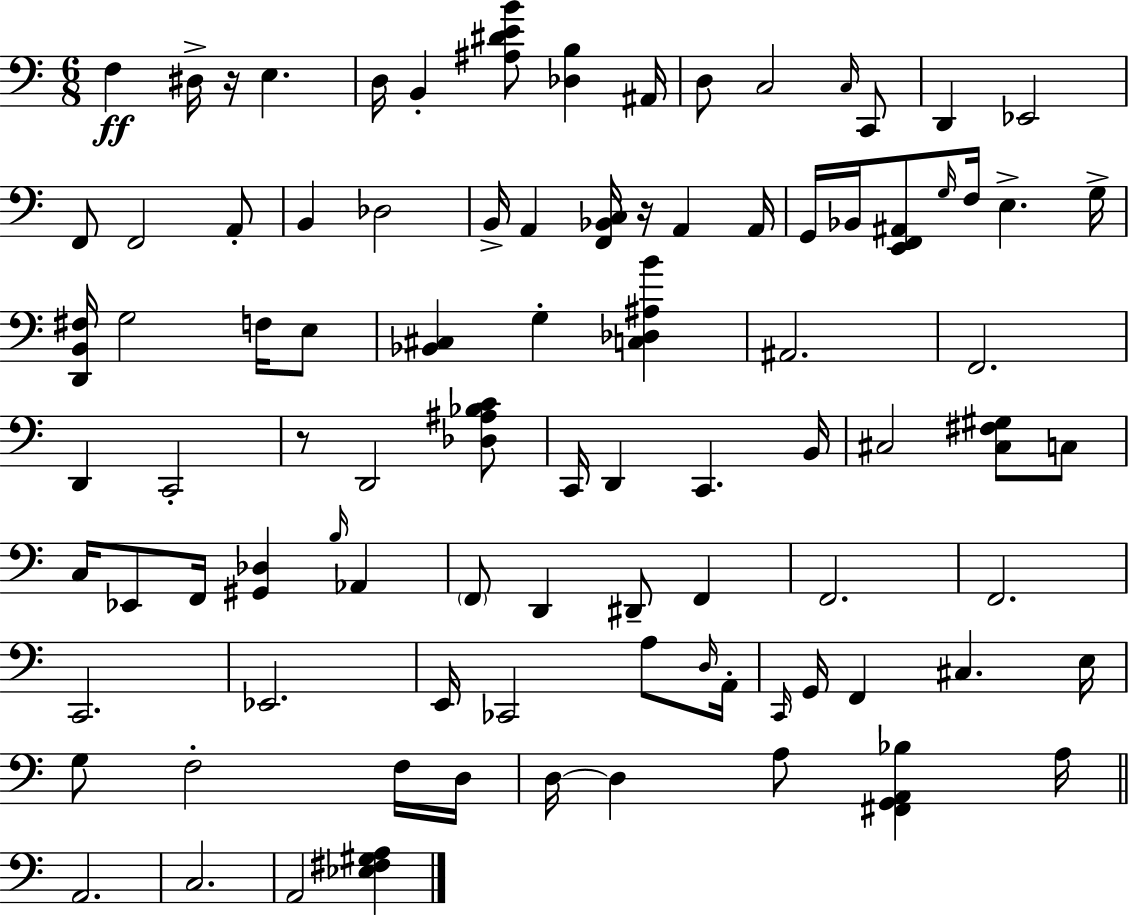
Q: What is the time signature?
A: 6/8